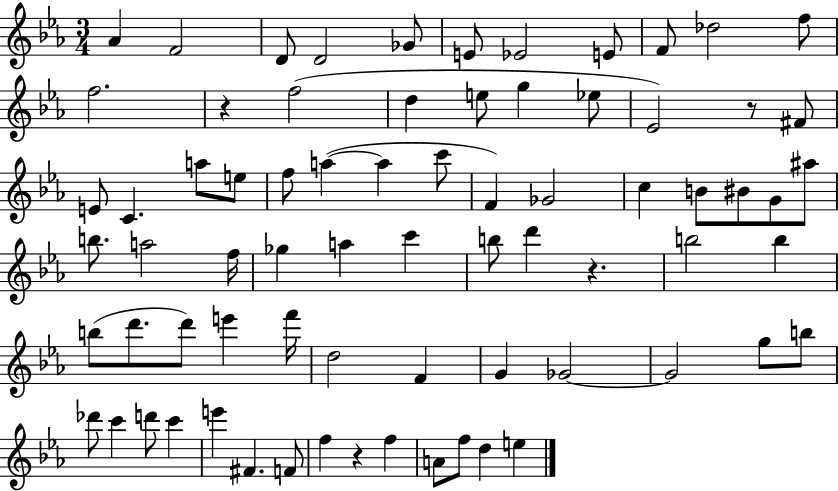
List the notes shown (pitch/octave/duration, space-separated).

Ab4/q F4/h D4/e D4/h Gb4/e E4/e Eb4/h E4/e F4/e Db5/h F5/e F5/h. R/q F5/h D5/q E5/e G5/q Eb5/e Eb4/h R/e F#4/e E4/e C4/q. A5/e E5/e F5/e A5/q A5/q C6/e F4/q Gb4/h C5/q B4/e B#4/e G4/e A#5/e B5/e. A5/h F5/s Gb5/q A5/q C6/q B5/e D6/q R/q. B5/h B5/q B5/e D6/e. D6/e E6/q F6/s D5/h F4/q G4/q Gb4/h Gb4/h G5/e B5/e Db6/e C6/q D6/e C6/q E6/q F#4/q. F4/e F5/q R/q F5/q A4/e F5/e D5/q E5/q